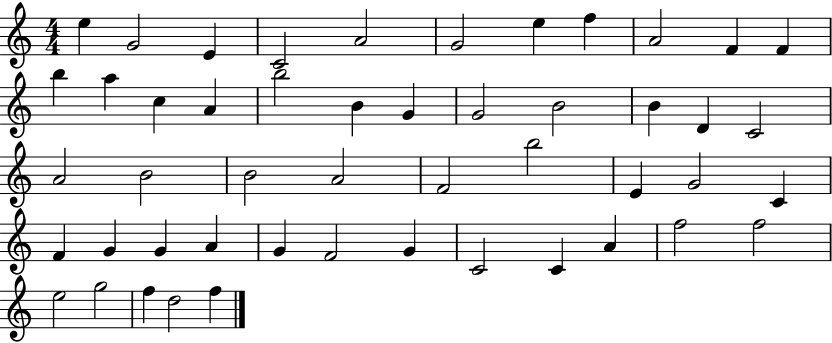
{
  \clef treble
  \numericTimeSignature
  \time 4/4
  \key c \major
  e''4 g'2 e'4 | c'2 a'2 | g'2 e''4 f''4 | a'2 f'4 f'4 | \break b''4 a''4 c''4 a'4 | b''2 b'4 g'4 | g'2 b'2 | b'4 d'4 c'2 | \break a'2 b'2 | b'2 a'2 | f'2 b''2 | e'4 g'2 c'4 | \break f'4 g'4 g'4 a'4 | g'4 f'2 g'4 | c'2 c'4 a'4 | f''2 f''2 | \break e''2 g''2 | f''4 d''2 f''4 | \bar "|."
}